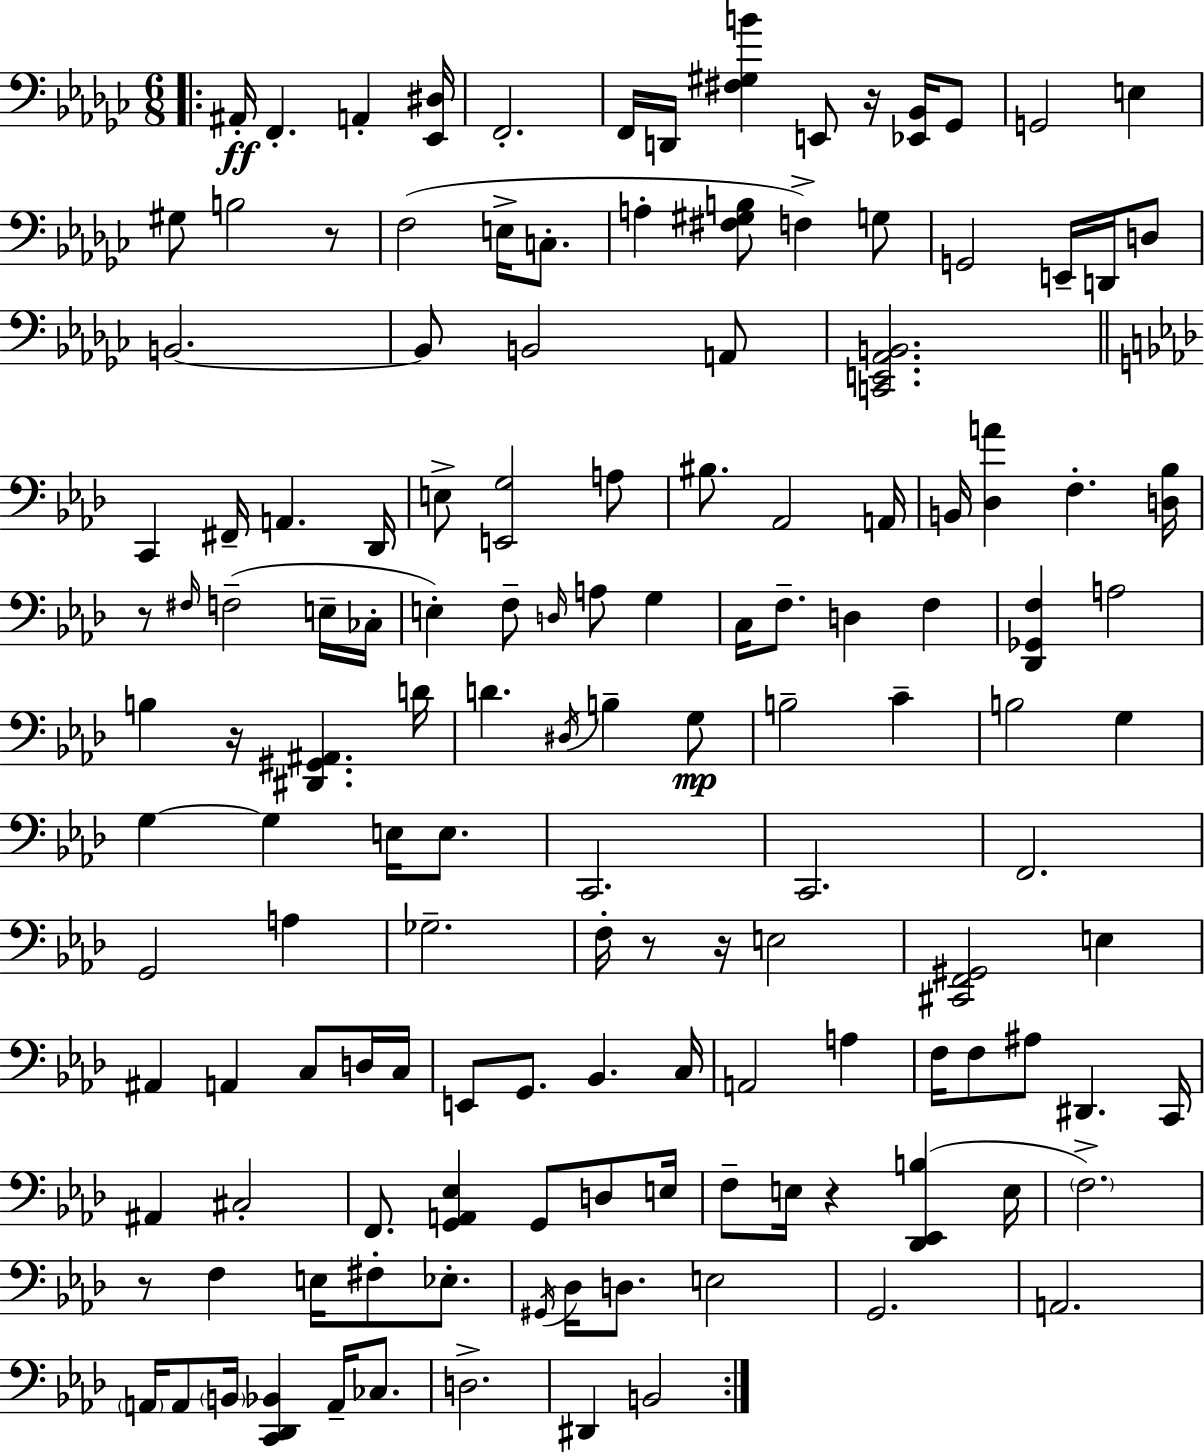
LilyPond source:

{
  \clef bass
  \numericTimeSignature
  \time 6/8
  \key ees \minor
  \repeat volta 2 { \bar ".|:" ais,16-.\ff f,4.-. a,4-. <ees, dis>16 | f,2.-. | f,16 d,16 <fis gis b'>4 e,8 r16 <ees, bes,>16 ges,8 | g,2 e4 | \break gis8 b2 r8 | f2( e16-> c8.-. | a4-. <fis gis b>8 f4->) g8 | g,2 e,16-- d,16 d8 | \break b,2.~ | b,8 b,2 a,8 | <c, e, aes, b,>2. | \bar "||" \break \key aes \major c,4 fis,16-- a,4. des,16 | e8-> <e, g>2 a8 | bis8. aes,2 a,16 | b,16 <des a'>4 f4.-. <d bes>16 | \break r8 \grace { fis16 } f2--( e16-- ces16-. | e4-.) f8-- \grace { d16 } a8 g4 | c16 f8.-- d4 f4 | <des, ges, f>4 a2 | \break b4 r16 <dis, gis, ais,>4. d'16 | d'4. \acciaccatura { dis16 } b4-- g8\mp | b2-- c'4-- | b2 g4 | \break g4~ g4 e16 e8. | c,2. | c,2. | f,2. | \break g,2 a4 | ges2.-- | f16-. r8 r16 e2 | <cis, f, gis,>2 e4 | \break ais,4 a,4 c8 d16 c16 | e,8 g,8. bes,4. c16 | a,2 a4 | f16 f8 ais8 dis,4. c,16 | \break ais,4 cis2-. | f,8. <g, a, ees>4 g,8 d8 e16 | f8-- e16 r4 <des, ees, b>4( e16 | \parenthesize f2.->) | \break r8 f4 e16 fis8-. ees8.-. | \acciaccatura { gis,16 } des16 d8. e2 | g,2. | a,2. | \break \parenthesize a,16 a,8 \parenthesize b,16 <c, des, bes,>4 a,16-- ces8. | d2.-> | dis,4 b,2 | }
}